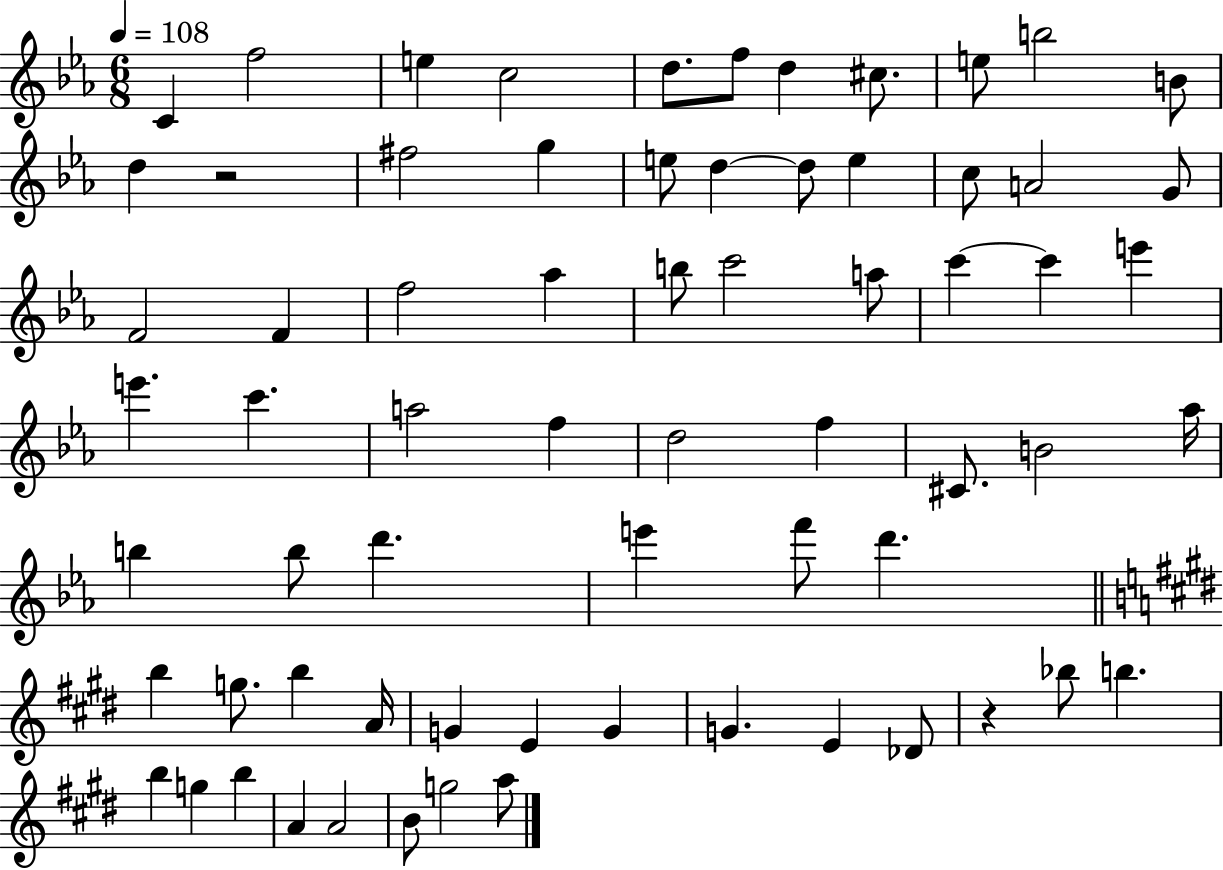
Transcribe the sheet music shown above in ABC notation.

X:1
T:
M:6/8
L:1/8
Q:1/4=108
K:Eb
C2 f4 | =e2 c4 | d3/2 f d2 ^c3/2 | =e =b4 =B |
d2 z4 | ^f4 g2 | =e d2- d =e2 | c =A4 G |
F4 F2 | f4 a2 | =b c'4 =a | c'2- c'2 =e'2 |
=e'3 c'3 | =a4 f2 | d4 f2 | ^C3/2 =B4 a/2 |
=b2 =b d'3 | =e'2 f' d'3 ||
K:E
b2 =g3/2 b2 A/2 | =G2 E2 =G2 | =G3 E2 _D | z2 _b =b3 |
b2 =g2 b2 | A2 A4 | B =g4 a |]